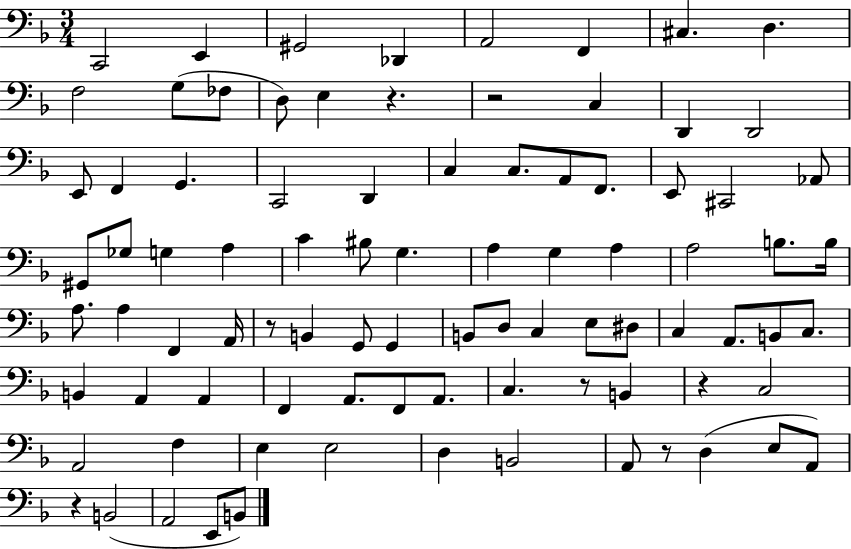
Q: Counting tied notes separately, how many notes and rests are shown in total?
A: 88